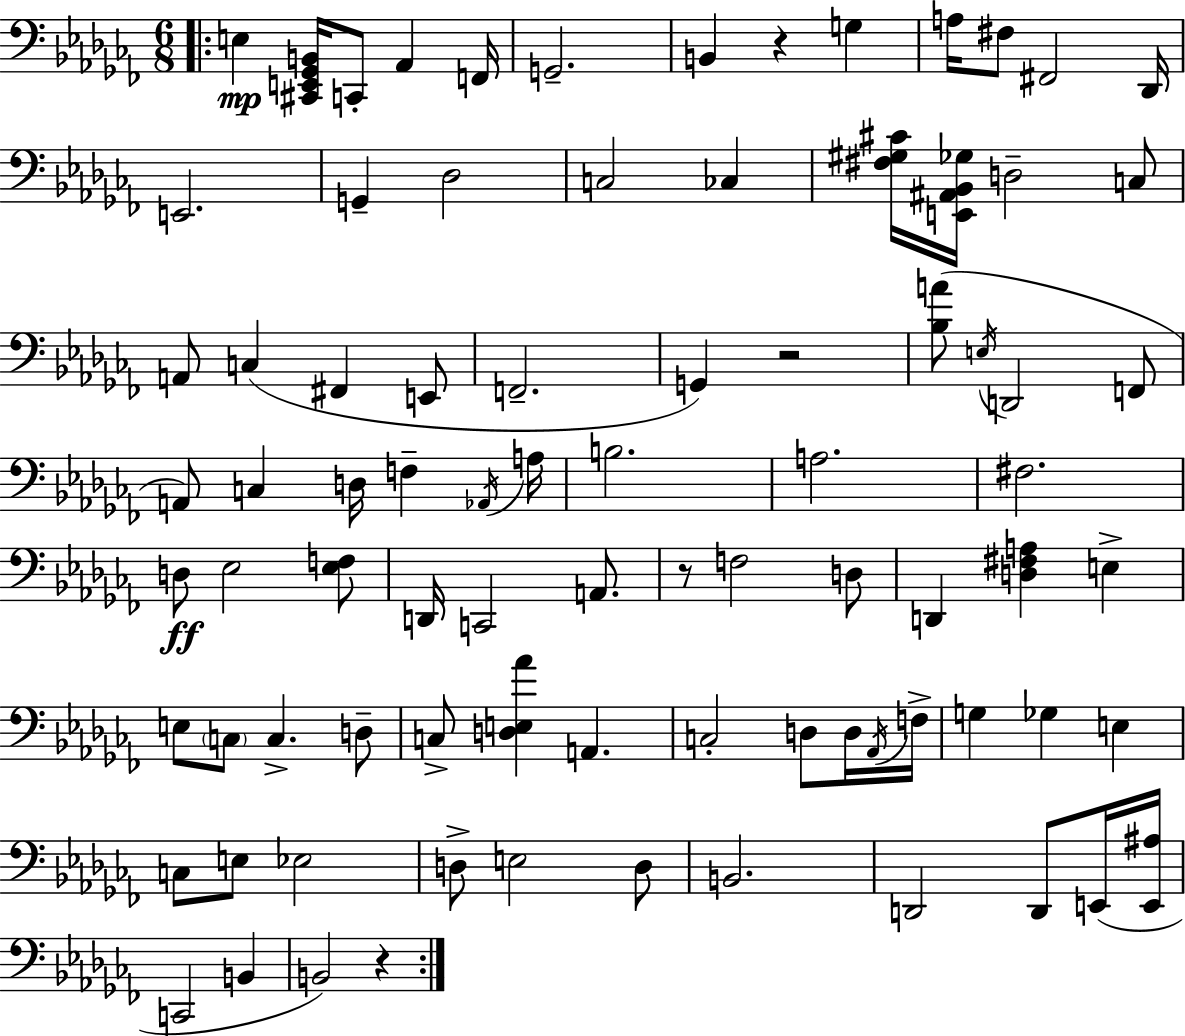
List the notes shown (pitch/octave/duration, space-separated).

E3/q [C#2,E2,Gb2,B2]/s C2/e Ab2/q F2/s G2/h. B2/q R/q G3/q A3/s F#3/e F#2/h Db2/s E2/h. G2/q Db3/h C3/h Cb3/q [F#3,G#3,C#4]/s [E2,A#2,Bb2,Gb3]/s D3/h C3/e A2/e C3/q F#2/q E2/e F2/h. G2/q R/h [Bb3,A4]/e {E3/s} D2/h F2/e A2/e C3/q D3/s F3/q {Ab2/s} A3/s B3/h. A3/h. F#3/h. D3/e Eb3/h [Eb3,F3]/e D2/s C2/h A2/e. R/e F3/h D3/e D2/q [D3,F#3,A3]/q E3/q E3/e C3/e C3/q. D3/e C3/e [D3,E3,Ab4]/q A2/q. C3/h D3/e D3/s {Ab2/s} F3/s G3/q Gb3/q E3/q C3/e E3/e Eb3/h D3/e E3/h D3/e B2/h. D2/h D2/e E2/s [E2,A#3]/s C2/h B2/q B2/h R/q